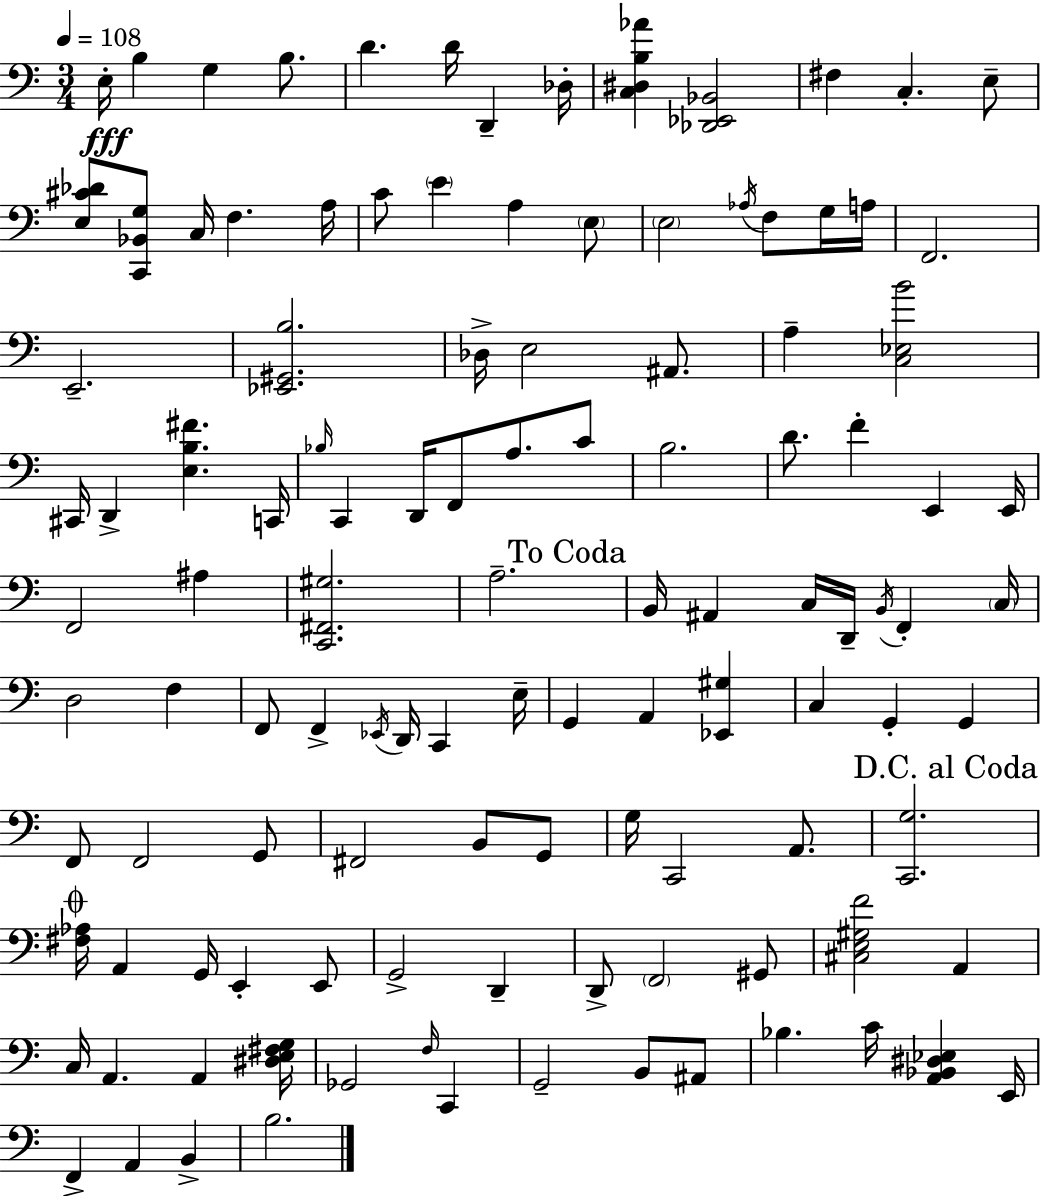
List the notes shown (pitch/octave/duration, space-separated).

E3/s B3/q G3/q B3/e. D4/q. D4/s D2/q Db3/s [C3,D#3,B3,Ab4]/q [Db2,Eb2,Bb2]/h F#3/q C3/q. E3/e [E3,C#4,Db4]/e [C2,Bb2,G3]/e C3/s F3/q. A3/s C4/e E4/q A3/q E3/e E3/h {Ab3/s} F3/e G3/s A3/s F2/h. E2/h. [Eb2,G#2,B3]/h. Db3/s E3/h A#2/e. A3/q [C3,Eb3,B4]/h C#2/s D2/q [E3,B3,F#4]/q. C2/s {Bb3/s} C2/q D2/s F2/e A3/e. C4/e B3/h. D4/e. F4/q E2/q E2/s F2/h A#3/q [C2,F#2,G#3]/h. A3/h. B2/s A#2/q C3/s D2/s {B2/s} F2/q C3/s D3/h F3/q F2/e F2/q {Eb2/s} D2/s C2/q E3/s G2/q A2/q [Eb2,G#3]/q C3/q G2/q G2/q F2/e F2/h G2/e F#2/h B2/e G2/e G3/s C2/h A2/e. [C2,G3]/h. [F#3,Ab3]/s A2/q G2/s E2/q E2/e G2/h D2/q D2/e F2/h G#2/e [C#3,E3,G#3,F4]/h A2/q C3/s A2/q. A2/q [D#3,E3,F#3,G3]/s Gb2/h {F3/s} C2/q G2/h B2/e A#2/e Bb3/q. C4/s [A2,Bb2,D#3,Eb3]/q E2/s F2/q A2/q B2/q B3/h.